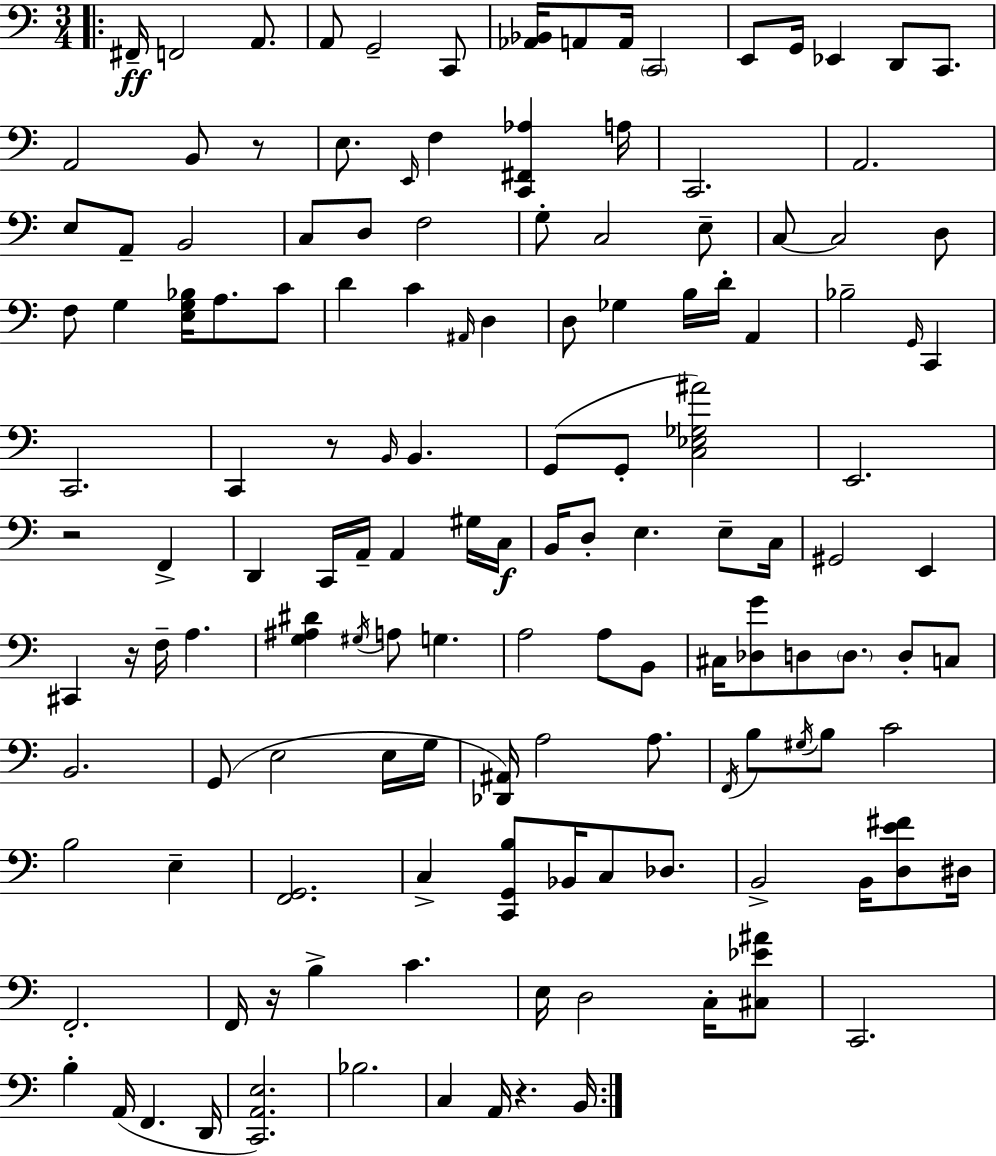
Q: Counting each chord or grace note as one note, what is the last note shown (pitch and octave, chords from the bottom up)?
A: B2